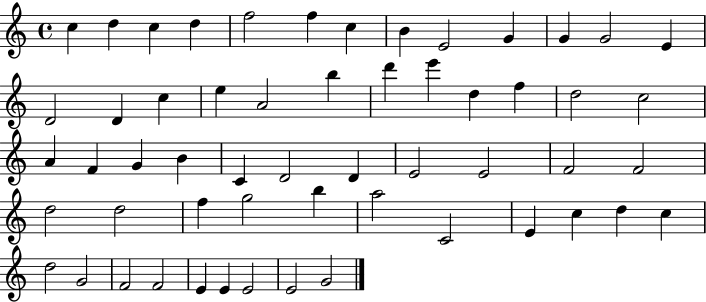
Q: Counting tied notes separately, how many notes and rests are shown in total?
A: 56